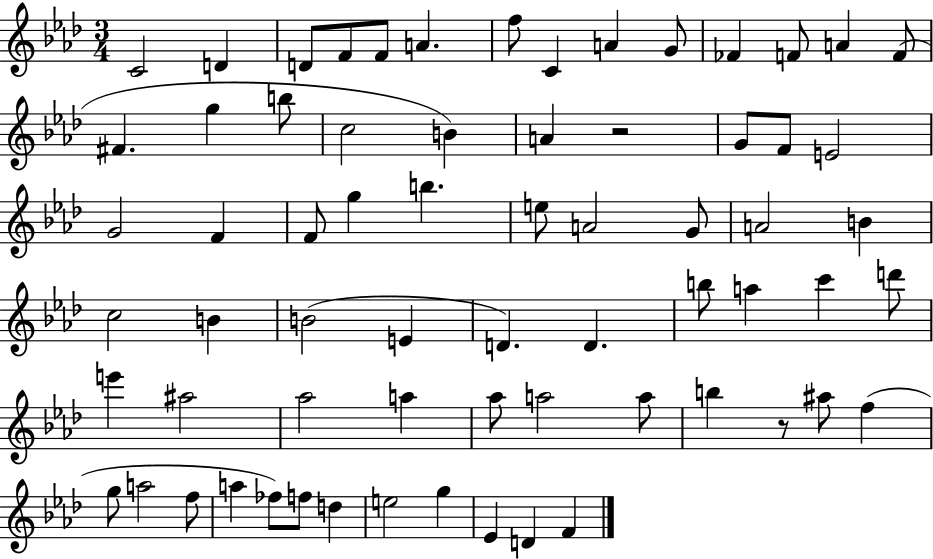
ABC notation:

X:1
T:
M:3/4
L:1/8
K:Ab
C4 =D2 | =D F F =A3 | f C2 =A2 G | _F2 =F =A2 (=F |
^F3 g2 =b | c4 =B2) | =A2 z4 | G F =E4 |
G4 F2 | F g2 =b3 | =e =A4 G | =A4 =B2 |
c4 =B2 | (=B4 =E2 | =D3) =D3 | =b =a2 c'2 =d' |
=e'2 ^a4 | a4 =a2 | a =a4 =a | =b2 z ^a (f2 |
g =a4 f | =a2 _f) =f =d2 | =e4 g2 | E2 =D2 F2 |]